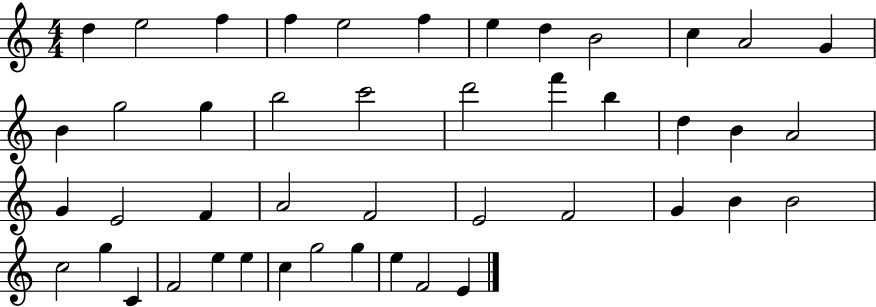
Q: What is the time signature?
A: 4/4